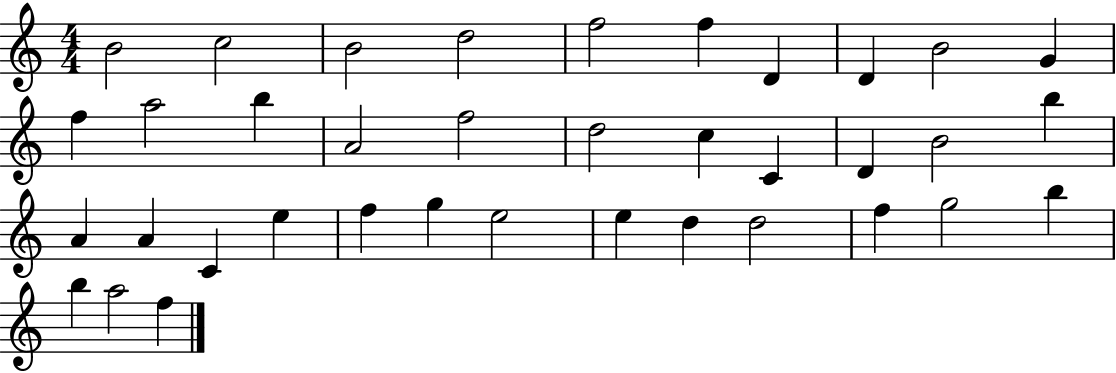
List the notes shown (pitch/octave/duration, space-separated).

B4/h C5/h B4/h D5/h F5/h F5/q D4/q D4/q B4/h G4/q F5/q A5/h B5/q A4/h F5/h D5/h C5/q C4/q D4/q B4/h B5/q A4/q A4/q C4/q E5/q F5/q G5/q E5/h E5/q D5/q D5/h F5/q G5/h B5/q B5/q A5/h F5/q